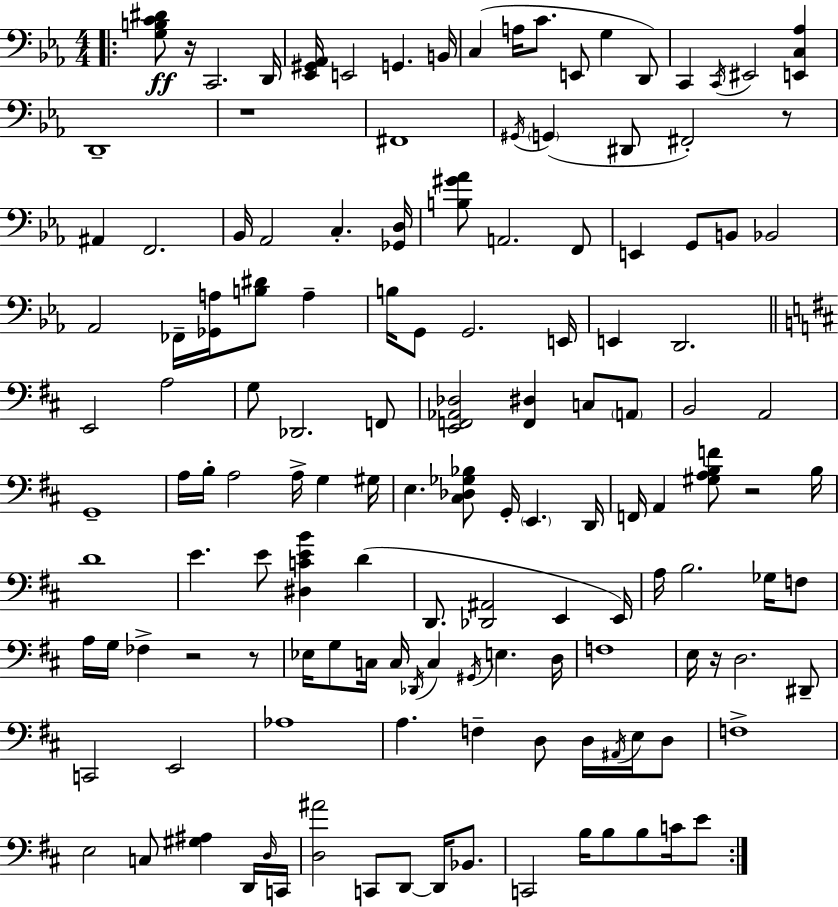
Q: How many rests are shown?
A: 7